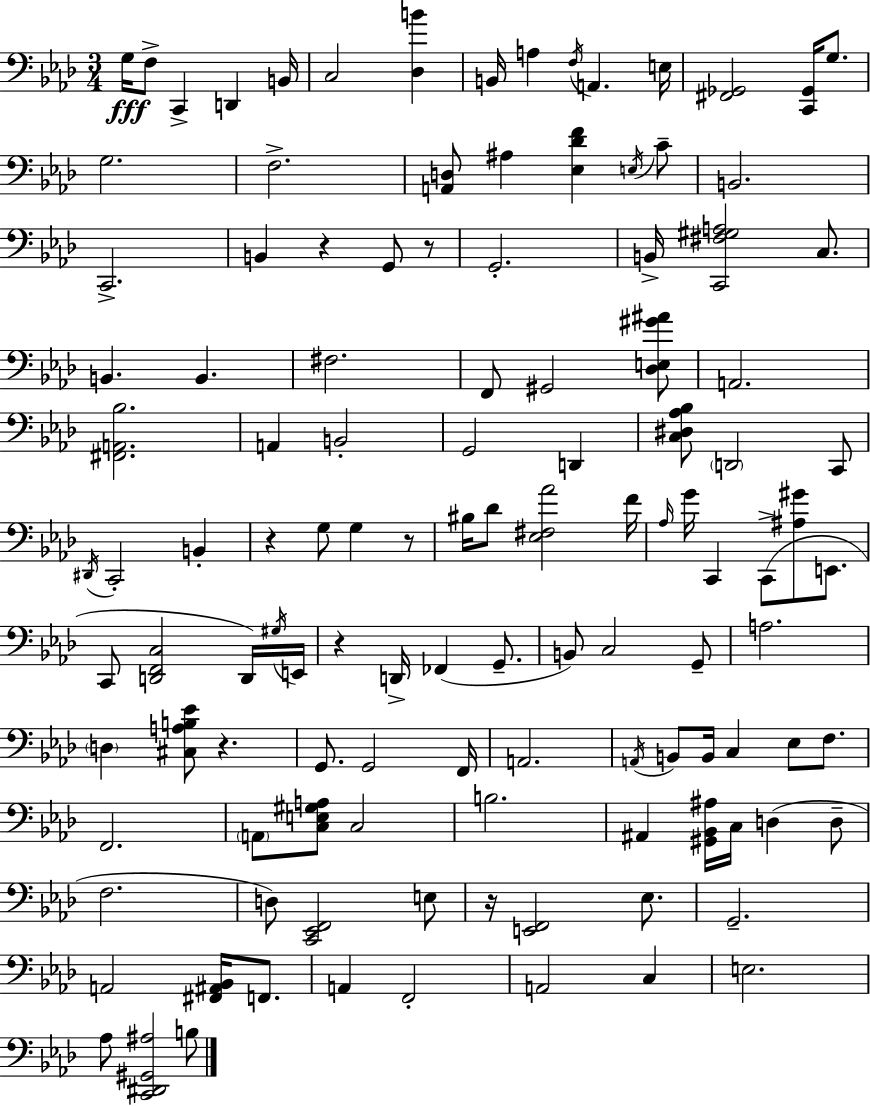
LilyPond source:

{
  \clef bass
  \numericTimeSignature
  \time 3/4
  \key aes \major
  g16\fff f8-> c,4-> d,4 b,16 | c2 <des b'>4 | b,16 a4 \acciaccatura { f16 } a,4. e16 | <fis, ges,>2 <c, ges,>16 g8. | \break g2. | f2.-> | <a, d>8 ais4 <ees des' f'>4 \acciaccatura { e16 } c'8-- | b,2. | \break c,2.-> | b,4 r4 g,8 r8 | g,2.-. | b,16-> <c, fis gis a>2 c8. | \break b,4. b,4. | fis2. | f,8 gis,2 <des e gis' ais'>8 | a,2. | \break <fis, a, bes>2. | a,4 b,2-. | g,2 d,4 | <c dis aes bes>8 \parenthesize d,2 c,8 | \break \acciaccatura { dis,16 } c,2-. b,4-. | r4 g8 g4 r8 | bis16 des'8 <ees fis aes'>2 f'16 | \grace { aes16 } g'16 c,4 c,8->( <ais gis'>8 e,8. | \break c,8 <d, f, c>2 d,16) \acciaccatura { gis16 } e,16 | r4 d,16-> fes,4( g,8.-- | b,8) c2 g,8-- | a2. | \break \parenthesize d4 <cis a b ees'>8 r4. | g,8. g,2 f,16 | a,2. | \acciaccatura { a,16 } b,8 b,16 c4 ees8 f8. | \break f,2. | \parenthesize a,8 <c e gis a>8 c2 | b2. | ais,4 <gis, bes, ais>16 c16 d4( d8-- | \break f2. | d8) <c, ees, f,>2 e8 | r16 <e, f,>2 ees8. | g,2.-- | \break a,2 <fis, ais, bes,>16 f,8. | a,4 f,2-. | a,2 c4 | e2. | \break aes8 <c, dis, gis, ais>2 b8 | \bar "|."
}